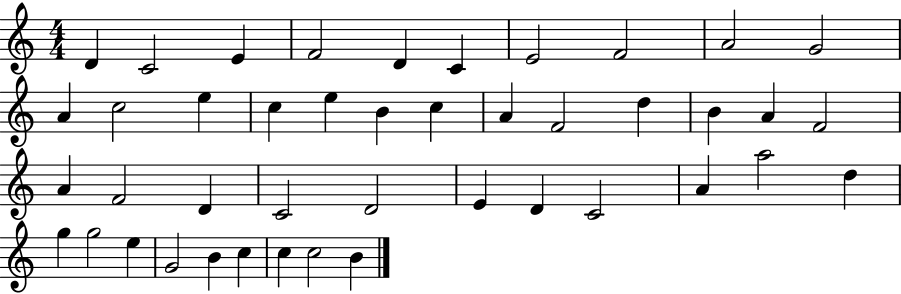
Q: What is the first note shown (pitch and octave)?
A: D4